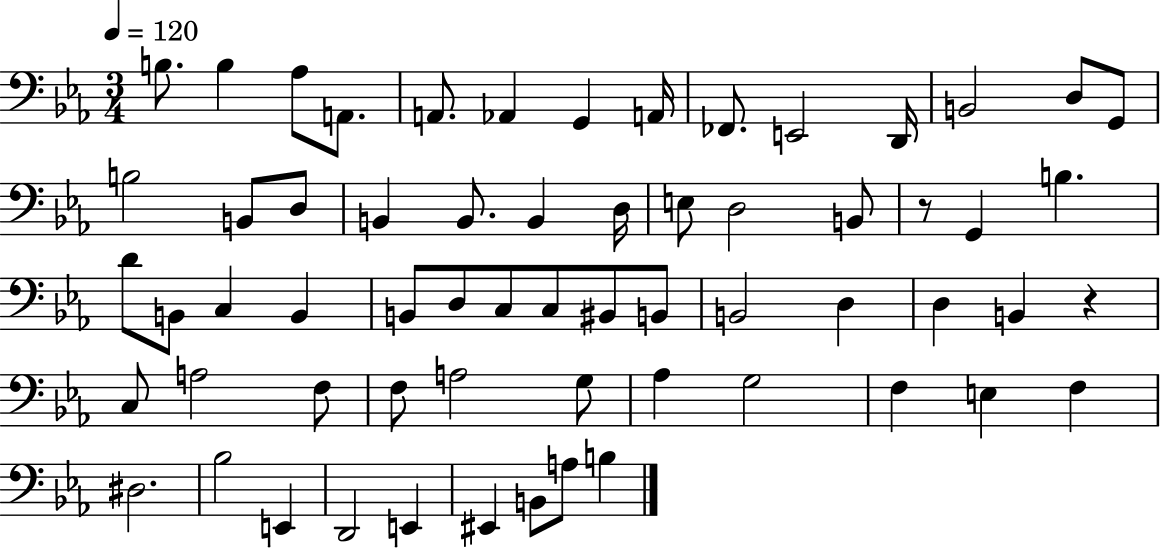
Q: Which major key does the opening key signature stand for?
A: Eb major